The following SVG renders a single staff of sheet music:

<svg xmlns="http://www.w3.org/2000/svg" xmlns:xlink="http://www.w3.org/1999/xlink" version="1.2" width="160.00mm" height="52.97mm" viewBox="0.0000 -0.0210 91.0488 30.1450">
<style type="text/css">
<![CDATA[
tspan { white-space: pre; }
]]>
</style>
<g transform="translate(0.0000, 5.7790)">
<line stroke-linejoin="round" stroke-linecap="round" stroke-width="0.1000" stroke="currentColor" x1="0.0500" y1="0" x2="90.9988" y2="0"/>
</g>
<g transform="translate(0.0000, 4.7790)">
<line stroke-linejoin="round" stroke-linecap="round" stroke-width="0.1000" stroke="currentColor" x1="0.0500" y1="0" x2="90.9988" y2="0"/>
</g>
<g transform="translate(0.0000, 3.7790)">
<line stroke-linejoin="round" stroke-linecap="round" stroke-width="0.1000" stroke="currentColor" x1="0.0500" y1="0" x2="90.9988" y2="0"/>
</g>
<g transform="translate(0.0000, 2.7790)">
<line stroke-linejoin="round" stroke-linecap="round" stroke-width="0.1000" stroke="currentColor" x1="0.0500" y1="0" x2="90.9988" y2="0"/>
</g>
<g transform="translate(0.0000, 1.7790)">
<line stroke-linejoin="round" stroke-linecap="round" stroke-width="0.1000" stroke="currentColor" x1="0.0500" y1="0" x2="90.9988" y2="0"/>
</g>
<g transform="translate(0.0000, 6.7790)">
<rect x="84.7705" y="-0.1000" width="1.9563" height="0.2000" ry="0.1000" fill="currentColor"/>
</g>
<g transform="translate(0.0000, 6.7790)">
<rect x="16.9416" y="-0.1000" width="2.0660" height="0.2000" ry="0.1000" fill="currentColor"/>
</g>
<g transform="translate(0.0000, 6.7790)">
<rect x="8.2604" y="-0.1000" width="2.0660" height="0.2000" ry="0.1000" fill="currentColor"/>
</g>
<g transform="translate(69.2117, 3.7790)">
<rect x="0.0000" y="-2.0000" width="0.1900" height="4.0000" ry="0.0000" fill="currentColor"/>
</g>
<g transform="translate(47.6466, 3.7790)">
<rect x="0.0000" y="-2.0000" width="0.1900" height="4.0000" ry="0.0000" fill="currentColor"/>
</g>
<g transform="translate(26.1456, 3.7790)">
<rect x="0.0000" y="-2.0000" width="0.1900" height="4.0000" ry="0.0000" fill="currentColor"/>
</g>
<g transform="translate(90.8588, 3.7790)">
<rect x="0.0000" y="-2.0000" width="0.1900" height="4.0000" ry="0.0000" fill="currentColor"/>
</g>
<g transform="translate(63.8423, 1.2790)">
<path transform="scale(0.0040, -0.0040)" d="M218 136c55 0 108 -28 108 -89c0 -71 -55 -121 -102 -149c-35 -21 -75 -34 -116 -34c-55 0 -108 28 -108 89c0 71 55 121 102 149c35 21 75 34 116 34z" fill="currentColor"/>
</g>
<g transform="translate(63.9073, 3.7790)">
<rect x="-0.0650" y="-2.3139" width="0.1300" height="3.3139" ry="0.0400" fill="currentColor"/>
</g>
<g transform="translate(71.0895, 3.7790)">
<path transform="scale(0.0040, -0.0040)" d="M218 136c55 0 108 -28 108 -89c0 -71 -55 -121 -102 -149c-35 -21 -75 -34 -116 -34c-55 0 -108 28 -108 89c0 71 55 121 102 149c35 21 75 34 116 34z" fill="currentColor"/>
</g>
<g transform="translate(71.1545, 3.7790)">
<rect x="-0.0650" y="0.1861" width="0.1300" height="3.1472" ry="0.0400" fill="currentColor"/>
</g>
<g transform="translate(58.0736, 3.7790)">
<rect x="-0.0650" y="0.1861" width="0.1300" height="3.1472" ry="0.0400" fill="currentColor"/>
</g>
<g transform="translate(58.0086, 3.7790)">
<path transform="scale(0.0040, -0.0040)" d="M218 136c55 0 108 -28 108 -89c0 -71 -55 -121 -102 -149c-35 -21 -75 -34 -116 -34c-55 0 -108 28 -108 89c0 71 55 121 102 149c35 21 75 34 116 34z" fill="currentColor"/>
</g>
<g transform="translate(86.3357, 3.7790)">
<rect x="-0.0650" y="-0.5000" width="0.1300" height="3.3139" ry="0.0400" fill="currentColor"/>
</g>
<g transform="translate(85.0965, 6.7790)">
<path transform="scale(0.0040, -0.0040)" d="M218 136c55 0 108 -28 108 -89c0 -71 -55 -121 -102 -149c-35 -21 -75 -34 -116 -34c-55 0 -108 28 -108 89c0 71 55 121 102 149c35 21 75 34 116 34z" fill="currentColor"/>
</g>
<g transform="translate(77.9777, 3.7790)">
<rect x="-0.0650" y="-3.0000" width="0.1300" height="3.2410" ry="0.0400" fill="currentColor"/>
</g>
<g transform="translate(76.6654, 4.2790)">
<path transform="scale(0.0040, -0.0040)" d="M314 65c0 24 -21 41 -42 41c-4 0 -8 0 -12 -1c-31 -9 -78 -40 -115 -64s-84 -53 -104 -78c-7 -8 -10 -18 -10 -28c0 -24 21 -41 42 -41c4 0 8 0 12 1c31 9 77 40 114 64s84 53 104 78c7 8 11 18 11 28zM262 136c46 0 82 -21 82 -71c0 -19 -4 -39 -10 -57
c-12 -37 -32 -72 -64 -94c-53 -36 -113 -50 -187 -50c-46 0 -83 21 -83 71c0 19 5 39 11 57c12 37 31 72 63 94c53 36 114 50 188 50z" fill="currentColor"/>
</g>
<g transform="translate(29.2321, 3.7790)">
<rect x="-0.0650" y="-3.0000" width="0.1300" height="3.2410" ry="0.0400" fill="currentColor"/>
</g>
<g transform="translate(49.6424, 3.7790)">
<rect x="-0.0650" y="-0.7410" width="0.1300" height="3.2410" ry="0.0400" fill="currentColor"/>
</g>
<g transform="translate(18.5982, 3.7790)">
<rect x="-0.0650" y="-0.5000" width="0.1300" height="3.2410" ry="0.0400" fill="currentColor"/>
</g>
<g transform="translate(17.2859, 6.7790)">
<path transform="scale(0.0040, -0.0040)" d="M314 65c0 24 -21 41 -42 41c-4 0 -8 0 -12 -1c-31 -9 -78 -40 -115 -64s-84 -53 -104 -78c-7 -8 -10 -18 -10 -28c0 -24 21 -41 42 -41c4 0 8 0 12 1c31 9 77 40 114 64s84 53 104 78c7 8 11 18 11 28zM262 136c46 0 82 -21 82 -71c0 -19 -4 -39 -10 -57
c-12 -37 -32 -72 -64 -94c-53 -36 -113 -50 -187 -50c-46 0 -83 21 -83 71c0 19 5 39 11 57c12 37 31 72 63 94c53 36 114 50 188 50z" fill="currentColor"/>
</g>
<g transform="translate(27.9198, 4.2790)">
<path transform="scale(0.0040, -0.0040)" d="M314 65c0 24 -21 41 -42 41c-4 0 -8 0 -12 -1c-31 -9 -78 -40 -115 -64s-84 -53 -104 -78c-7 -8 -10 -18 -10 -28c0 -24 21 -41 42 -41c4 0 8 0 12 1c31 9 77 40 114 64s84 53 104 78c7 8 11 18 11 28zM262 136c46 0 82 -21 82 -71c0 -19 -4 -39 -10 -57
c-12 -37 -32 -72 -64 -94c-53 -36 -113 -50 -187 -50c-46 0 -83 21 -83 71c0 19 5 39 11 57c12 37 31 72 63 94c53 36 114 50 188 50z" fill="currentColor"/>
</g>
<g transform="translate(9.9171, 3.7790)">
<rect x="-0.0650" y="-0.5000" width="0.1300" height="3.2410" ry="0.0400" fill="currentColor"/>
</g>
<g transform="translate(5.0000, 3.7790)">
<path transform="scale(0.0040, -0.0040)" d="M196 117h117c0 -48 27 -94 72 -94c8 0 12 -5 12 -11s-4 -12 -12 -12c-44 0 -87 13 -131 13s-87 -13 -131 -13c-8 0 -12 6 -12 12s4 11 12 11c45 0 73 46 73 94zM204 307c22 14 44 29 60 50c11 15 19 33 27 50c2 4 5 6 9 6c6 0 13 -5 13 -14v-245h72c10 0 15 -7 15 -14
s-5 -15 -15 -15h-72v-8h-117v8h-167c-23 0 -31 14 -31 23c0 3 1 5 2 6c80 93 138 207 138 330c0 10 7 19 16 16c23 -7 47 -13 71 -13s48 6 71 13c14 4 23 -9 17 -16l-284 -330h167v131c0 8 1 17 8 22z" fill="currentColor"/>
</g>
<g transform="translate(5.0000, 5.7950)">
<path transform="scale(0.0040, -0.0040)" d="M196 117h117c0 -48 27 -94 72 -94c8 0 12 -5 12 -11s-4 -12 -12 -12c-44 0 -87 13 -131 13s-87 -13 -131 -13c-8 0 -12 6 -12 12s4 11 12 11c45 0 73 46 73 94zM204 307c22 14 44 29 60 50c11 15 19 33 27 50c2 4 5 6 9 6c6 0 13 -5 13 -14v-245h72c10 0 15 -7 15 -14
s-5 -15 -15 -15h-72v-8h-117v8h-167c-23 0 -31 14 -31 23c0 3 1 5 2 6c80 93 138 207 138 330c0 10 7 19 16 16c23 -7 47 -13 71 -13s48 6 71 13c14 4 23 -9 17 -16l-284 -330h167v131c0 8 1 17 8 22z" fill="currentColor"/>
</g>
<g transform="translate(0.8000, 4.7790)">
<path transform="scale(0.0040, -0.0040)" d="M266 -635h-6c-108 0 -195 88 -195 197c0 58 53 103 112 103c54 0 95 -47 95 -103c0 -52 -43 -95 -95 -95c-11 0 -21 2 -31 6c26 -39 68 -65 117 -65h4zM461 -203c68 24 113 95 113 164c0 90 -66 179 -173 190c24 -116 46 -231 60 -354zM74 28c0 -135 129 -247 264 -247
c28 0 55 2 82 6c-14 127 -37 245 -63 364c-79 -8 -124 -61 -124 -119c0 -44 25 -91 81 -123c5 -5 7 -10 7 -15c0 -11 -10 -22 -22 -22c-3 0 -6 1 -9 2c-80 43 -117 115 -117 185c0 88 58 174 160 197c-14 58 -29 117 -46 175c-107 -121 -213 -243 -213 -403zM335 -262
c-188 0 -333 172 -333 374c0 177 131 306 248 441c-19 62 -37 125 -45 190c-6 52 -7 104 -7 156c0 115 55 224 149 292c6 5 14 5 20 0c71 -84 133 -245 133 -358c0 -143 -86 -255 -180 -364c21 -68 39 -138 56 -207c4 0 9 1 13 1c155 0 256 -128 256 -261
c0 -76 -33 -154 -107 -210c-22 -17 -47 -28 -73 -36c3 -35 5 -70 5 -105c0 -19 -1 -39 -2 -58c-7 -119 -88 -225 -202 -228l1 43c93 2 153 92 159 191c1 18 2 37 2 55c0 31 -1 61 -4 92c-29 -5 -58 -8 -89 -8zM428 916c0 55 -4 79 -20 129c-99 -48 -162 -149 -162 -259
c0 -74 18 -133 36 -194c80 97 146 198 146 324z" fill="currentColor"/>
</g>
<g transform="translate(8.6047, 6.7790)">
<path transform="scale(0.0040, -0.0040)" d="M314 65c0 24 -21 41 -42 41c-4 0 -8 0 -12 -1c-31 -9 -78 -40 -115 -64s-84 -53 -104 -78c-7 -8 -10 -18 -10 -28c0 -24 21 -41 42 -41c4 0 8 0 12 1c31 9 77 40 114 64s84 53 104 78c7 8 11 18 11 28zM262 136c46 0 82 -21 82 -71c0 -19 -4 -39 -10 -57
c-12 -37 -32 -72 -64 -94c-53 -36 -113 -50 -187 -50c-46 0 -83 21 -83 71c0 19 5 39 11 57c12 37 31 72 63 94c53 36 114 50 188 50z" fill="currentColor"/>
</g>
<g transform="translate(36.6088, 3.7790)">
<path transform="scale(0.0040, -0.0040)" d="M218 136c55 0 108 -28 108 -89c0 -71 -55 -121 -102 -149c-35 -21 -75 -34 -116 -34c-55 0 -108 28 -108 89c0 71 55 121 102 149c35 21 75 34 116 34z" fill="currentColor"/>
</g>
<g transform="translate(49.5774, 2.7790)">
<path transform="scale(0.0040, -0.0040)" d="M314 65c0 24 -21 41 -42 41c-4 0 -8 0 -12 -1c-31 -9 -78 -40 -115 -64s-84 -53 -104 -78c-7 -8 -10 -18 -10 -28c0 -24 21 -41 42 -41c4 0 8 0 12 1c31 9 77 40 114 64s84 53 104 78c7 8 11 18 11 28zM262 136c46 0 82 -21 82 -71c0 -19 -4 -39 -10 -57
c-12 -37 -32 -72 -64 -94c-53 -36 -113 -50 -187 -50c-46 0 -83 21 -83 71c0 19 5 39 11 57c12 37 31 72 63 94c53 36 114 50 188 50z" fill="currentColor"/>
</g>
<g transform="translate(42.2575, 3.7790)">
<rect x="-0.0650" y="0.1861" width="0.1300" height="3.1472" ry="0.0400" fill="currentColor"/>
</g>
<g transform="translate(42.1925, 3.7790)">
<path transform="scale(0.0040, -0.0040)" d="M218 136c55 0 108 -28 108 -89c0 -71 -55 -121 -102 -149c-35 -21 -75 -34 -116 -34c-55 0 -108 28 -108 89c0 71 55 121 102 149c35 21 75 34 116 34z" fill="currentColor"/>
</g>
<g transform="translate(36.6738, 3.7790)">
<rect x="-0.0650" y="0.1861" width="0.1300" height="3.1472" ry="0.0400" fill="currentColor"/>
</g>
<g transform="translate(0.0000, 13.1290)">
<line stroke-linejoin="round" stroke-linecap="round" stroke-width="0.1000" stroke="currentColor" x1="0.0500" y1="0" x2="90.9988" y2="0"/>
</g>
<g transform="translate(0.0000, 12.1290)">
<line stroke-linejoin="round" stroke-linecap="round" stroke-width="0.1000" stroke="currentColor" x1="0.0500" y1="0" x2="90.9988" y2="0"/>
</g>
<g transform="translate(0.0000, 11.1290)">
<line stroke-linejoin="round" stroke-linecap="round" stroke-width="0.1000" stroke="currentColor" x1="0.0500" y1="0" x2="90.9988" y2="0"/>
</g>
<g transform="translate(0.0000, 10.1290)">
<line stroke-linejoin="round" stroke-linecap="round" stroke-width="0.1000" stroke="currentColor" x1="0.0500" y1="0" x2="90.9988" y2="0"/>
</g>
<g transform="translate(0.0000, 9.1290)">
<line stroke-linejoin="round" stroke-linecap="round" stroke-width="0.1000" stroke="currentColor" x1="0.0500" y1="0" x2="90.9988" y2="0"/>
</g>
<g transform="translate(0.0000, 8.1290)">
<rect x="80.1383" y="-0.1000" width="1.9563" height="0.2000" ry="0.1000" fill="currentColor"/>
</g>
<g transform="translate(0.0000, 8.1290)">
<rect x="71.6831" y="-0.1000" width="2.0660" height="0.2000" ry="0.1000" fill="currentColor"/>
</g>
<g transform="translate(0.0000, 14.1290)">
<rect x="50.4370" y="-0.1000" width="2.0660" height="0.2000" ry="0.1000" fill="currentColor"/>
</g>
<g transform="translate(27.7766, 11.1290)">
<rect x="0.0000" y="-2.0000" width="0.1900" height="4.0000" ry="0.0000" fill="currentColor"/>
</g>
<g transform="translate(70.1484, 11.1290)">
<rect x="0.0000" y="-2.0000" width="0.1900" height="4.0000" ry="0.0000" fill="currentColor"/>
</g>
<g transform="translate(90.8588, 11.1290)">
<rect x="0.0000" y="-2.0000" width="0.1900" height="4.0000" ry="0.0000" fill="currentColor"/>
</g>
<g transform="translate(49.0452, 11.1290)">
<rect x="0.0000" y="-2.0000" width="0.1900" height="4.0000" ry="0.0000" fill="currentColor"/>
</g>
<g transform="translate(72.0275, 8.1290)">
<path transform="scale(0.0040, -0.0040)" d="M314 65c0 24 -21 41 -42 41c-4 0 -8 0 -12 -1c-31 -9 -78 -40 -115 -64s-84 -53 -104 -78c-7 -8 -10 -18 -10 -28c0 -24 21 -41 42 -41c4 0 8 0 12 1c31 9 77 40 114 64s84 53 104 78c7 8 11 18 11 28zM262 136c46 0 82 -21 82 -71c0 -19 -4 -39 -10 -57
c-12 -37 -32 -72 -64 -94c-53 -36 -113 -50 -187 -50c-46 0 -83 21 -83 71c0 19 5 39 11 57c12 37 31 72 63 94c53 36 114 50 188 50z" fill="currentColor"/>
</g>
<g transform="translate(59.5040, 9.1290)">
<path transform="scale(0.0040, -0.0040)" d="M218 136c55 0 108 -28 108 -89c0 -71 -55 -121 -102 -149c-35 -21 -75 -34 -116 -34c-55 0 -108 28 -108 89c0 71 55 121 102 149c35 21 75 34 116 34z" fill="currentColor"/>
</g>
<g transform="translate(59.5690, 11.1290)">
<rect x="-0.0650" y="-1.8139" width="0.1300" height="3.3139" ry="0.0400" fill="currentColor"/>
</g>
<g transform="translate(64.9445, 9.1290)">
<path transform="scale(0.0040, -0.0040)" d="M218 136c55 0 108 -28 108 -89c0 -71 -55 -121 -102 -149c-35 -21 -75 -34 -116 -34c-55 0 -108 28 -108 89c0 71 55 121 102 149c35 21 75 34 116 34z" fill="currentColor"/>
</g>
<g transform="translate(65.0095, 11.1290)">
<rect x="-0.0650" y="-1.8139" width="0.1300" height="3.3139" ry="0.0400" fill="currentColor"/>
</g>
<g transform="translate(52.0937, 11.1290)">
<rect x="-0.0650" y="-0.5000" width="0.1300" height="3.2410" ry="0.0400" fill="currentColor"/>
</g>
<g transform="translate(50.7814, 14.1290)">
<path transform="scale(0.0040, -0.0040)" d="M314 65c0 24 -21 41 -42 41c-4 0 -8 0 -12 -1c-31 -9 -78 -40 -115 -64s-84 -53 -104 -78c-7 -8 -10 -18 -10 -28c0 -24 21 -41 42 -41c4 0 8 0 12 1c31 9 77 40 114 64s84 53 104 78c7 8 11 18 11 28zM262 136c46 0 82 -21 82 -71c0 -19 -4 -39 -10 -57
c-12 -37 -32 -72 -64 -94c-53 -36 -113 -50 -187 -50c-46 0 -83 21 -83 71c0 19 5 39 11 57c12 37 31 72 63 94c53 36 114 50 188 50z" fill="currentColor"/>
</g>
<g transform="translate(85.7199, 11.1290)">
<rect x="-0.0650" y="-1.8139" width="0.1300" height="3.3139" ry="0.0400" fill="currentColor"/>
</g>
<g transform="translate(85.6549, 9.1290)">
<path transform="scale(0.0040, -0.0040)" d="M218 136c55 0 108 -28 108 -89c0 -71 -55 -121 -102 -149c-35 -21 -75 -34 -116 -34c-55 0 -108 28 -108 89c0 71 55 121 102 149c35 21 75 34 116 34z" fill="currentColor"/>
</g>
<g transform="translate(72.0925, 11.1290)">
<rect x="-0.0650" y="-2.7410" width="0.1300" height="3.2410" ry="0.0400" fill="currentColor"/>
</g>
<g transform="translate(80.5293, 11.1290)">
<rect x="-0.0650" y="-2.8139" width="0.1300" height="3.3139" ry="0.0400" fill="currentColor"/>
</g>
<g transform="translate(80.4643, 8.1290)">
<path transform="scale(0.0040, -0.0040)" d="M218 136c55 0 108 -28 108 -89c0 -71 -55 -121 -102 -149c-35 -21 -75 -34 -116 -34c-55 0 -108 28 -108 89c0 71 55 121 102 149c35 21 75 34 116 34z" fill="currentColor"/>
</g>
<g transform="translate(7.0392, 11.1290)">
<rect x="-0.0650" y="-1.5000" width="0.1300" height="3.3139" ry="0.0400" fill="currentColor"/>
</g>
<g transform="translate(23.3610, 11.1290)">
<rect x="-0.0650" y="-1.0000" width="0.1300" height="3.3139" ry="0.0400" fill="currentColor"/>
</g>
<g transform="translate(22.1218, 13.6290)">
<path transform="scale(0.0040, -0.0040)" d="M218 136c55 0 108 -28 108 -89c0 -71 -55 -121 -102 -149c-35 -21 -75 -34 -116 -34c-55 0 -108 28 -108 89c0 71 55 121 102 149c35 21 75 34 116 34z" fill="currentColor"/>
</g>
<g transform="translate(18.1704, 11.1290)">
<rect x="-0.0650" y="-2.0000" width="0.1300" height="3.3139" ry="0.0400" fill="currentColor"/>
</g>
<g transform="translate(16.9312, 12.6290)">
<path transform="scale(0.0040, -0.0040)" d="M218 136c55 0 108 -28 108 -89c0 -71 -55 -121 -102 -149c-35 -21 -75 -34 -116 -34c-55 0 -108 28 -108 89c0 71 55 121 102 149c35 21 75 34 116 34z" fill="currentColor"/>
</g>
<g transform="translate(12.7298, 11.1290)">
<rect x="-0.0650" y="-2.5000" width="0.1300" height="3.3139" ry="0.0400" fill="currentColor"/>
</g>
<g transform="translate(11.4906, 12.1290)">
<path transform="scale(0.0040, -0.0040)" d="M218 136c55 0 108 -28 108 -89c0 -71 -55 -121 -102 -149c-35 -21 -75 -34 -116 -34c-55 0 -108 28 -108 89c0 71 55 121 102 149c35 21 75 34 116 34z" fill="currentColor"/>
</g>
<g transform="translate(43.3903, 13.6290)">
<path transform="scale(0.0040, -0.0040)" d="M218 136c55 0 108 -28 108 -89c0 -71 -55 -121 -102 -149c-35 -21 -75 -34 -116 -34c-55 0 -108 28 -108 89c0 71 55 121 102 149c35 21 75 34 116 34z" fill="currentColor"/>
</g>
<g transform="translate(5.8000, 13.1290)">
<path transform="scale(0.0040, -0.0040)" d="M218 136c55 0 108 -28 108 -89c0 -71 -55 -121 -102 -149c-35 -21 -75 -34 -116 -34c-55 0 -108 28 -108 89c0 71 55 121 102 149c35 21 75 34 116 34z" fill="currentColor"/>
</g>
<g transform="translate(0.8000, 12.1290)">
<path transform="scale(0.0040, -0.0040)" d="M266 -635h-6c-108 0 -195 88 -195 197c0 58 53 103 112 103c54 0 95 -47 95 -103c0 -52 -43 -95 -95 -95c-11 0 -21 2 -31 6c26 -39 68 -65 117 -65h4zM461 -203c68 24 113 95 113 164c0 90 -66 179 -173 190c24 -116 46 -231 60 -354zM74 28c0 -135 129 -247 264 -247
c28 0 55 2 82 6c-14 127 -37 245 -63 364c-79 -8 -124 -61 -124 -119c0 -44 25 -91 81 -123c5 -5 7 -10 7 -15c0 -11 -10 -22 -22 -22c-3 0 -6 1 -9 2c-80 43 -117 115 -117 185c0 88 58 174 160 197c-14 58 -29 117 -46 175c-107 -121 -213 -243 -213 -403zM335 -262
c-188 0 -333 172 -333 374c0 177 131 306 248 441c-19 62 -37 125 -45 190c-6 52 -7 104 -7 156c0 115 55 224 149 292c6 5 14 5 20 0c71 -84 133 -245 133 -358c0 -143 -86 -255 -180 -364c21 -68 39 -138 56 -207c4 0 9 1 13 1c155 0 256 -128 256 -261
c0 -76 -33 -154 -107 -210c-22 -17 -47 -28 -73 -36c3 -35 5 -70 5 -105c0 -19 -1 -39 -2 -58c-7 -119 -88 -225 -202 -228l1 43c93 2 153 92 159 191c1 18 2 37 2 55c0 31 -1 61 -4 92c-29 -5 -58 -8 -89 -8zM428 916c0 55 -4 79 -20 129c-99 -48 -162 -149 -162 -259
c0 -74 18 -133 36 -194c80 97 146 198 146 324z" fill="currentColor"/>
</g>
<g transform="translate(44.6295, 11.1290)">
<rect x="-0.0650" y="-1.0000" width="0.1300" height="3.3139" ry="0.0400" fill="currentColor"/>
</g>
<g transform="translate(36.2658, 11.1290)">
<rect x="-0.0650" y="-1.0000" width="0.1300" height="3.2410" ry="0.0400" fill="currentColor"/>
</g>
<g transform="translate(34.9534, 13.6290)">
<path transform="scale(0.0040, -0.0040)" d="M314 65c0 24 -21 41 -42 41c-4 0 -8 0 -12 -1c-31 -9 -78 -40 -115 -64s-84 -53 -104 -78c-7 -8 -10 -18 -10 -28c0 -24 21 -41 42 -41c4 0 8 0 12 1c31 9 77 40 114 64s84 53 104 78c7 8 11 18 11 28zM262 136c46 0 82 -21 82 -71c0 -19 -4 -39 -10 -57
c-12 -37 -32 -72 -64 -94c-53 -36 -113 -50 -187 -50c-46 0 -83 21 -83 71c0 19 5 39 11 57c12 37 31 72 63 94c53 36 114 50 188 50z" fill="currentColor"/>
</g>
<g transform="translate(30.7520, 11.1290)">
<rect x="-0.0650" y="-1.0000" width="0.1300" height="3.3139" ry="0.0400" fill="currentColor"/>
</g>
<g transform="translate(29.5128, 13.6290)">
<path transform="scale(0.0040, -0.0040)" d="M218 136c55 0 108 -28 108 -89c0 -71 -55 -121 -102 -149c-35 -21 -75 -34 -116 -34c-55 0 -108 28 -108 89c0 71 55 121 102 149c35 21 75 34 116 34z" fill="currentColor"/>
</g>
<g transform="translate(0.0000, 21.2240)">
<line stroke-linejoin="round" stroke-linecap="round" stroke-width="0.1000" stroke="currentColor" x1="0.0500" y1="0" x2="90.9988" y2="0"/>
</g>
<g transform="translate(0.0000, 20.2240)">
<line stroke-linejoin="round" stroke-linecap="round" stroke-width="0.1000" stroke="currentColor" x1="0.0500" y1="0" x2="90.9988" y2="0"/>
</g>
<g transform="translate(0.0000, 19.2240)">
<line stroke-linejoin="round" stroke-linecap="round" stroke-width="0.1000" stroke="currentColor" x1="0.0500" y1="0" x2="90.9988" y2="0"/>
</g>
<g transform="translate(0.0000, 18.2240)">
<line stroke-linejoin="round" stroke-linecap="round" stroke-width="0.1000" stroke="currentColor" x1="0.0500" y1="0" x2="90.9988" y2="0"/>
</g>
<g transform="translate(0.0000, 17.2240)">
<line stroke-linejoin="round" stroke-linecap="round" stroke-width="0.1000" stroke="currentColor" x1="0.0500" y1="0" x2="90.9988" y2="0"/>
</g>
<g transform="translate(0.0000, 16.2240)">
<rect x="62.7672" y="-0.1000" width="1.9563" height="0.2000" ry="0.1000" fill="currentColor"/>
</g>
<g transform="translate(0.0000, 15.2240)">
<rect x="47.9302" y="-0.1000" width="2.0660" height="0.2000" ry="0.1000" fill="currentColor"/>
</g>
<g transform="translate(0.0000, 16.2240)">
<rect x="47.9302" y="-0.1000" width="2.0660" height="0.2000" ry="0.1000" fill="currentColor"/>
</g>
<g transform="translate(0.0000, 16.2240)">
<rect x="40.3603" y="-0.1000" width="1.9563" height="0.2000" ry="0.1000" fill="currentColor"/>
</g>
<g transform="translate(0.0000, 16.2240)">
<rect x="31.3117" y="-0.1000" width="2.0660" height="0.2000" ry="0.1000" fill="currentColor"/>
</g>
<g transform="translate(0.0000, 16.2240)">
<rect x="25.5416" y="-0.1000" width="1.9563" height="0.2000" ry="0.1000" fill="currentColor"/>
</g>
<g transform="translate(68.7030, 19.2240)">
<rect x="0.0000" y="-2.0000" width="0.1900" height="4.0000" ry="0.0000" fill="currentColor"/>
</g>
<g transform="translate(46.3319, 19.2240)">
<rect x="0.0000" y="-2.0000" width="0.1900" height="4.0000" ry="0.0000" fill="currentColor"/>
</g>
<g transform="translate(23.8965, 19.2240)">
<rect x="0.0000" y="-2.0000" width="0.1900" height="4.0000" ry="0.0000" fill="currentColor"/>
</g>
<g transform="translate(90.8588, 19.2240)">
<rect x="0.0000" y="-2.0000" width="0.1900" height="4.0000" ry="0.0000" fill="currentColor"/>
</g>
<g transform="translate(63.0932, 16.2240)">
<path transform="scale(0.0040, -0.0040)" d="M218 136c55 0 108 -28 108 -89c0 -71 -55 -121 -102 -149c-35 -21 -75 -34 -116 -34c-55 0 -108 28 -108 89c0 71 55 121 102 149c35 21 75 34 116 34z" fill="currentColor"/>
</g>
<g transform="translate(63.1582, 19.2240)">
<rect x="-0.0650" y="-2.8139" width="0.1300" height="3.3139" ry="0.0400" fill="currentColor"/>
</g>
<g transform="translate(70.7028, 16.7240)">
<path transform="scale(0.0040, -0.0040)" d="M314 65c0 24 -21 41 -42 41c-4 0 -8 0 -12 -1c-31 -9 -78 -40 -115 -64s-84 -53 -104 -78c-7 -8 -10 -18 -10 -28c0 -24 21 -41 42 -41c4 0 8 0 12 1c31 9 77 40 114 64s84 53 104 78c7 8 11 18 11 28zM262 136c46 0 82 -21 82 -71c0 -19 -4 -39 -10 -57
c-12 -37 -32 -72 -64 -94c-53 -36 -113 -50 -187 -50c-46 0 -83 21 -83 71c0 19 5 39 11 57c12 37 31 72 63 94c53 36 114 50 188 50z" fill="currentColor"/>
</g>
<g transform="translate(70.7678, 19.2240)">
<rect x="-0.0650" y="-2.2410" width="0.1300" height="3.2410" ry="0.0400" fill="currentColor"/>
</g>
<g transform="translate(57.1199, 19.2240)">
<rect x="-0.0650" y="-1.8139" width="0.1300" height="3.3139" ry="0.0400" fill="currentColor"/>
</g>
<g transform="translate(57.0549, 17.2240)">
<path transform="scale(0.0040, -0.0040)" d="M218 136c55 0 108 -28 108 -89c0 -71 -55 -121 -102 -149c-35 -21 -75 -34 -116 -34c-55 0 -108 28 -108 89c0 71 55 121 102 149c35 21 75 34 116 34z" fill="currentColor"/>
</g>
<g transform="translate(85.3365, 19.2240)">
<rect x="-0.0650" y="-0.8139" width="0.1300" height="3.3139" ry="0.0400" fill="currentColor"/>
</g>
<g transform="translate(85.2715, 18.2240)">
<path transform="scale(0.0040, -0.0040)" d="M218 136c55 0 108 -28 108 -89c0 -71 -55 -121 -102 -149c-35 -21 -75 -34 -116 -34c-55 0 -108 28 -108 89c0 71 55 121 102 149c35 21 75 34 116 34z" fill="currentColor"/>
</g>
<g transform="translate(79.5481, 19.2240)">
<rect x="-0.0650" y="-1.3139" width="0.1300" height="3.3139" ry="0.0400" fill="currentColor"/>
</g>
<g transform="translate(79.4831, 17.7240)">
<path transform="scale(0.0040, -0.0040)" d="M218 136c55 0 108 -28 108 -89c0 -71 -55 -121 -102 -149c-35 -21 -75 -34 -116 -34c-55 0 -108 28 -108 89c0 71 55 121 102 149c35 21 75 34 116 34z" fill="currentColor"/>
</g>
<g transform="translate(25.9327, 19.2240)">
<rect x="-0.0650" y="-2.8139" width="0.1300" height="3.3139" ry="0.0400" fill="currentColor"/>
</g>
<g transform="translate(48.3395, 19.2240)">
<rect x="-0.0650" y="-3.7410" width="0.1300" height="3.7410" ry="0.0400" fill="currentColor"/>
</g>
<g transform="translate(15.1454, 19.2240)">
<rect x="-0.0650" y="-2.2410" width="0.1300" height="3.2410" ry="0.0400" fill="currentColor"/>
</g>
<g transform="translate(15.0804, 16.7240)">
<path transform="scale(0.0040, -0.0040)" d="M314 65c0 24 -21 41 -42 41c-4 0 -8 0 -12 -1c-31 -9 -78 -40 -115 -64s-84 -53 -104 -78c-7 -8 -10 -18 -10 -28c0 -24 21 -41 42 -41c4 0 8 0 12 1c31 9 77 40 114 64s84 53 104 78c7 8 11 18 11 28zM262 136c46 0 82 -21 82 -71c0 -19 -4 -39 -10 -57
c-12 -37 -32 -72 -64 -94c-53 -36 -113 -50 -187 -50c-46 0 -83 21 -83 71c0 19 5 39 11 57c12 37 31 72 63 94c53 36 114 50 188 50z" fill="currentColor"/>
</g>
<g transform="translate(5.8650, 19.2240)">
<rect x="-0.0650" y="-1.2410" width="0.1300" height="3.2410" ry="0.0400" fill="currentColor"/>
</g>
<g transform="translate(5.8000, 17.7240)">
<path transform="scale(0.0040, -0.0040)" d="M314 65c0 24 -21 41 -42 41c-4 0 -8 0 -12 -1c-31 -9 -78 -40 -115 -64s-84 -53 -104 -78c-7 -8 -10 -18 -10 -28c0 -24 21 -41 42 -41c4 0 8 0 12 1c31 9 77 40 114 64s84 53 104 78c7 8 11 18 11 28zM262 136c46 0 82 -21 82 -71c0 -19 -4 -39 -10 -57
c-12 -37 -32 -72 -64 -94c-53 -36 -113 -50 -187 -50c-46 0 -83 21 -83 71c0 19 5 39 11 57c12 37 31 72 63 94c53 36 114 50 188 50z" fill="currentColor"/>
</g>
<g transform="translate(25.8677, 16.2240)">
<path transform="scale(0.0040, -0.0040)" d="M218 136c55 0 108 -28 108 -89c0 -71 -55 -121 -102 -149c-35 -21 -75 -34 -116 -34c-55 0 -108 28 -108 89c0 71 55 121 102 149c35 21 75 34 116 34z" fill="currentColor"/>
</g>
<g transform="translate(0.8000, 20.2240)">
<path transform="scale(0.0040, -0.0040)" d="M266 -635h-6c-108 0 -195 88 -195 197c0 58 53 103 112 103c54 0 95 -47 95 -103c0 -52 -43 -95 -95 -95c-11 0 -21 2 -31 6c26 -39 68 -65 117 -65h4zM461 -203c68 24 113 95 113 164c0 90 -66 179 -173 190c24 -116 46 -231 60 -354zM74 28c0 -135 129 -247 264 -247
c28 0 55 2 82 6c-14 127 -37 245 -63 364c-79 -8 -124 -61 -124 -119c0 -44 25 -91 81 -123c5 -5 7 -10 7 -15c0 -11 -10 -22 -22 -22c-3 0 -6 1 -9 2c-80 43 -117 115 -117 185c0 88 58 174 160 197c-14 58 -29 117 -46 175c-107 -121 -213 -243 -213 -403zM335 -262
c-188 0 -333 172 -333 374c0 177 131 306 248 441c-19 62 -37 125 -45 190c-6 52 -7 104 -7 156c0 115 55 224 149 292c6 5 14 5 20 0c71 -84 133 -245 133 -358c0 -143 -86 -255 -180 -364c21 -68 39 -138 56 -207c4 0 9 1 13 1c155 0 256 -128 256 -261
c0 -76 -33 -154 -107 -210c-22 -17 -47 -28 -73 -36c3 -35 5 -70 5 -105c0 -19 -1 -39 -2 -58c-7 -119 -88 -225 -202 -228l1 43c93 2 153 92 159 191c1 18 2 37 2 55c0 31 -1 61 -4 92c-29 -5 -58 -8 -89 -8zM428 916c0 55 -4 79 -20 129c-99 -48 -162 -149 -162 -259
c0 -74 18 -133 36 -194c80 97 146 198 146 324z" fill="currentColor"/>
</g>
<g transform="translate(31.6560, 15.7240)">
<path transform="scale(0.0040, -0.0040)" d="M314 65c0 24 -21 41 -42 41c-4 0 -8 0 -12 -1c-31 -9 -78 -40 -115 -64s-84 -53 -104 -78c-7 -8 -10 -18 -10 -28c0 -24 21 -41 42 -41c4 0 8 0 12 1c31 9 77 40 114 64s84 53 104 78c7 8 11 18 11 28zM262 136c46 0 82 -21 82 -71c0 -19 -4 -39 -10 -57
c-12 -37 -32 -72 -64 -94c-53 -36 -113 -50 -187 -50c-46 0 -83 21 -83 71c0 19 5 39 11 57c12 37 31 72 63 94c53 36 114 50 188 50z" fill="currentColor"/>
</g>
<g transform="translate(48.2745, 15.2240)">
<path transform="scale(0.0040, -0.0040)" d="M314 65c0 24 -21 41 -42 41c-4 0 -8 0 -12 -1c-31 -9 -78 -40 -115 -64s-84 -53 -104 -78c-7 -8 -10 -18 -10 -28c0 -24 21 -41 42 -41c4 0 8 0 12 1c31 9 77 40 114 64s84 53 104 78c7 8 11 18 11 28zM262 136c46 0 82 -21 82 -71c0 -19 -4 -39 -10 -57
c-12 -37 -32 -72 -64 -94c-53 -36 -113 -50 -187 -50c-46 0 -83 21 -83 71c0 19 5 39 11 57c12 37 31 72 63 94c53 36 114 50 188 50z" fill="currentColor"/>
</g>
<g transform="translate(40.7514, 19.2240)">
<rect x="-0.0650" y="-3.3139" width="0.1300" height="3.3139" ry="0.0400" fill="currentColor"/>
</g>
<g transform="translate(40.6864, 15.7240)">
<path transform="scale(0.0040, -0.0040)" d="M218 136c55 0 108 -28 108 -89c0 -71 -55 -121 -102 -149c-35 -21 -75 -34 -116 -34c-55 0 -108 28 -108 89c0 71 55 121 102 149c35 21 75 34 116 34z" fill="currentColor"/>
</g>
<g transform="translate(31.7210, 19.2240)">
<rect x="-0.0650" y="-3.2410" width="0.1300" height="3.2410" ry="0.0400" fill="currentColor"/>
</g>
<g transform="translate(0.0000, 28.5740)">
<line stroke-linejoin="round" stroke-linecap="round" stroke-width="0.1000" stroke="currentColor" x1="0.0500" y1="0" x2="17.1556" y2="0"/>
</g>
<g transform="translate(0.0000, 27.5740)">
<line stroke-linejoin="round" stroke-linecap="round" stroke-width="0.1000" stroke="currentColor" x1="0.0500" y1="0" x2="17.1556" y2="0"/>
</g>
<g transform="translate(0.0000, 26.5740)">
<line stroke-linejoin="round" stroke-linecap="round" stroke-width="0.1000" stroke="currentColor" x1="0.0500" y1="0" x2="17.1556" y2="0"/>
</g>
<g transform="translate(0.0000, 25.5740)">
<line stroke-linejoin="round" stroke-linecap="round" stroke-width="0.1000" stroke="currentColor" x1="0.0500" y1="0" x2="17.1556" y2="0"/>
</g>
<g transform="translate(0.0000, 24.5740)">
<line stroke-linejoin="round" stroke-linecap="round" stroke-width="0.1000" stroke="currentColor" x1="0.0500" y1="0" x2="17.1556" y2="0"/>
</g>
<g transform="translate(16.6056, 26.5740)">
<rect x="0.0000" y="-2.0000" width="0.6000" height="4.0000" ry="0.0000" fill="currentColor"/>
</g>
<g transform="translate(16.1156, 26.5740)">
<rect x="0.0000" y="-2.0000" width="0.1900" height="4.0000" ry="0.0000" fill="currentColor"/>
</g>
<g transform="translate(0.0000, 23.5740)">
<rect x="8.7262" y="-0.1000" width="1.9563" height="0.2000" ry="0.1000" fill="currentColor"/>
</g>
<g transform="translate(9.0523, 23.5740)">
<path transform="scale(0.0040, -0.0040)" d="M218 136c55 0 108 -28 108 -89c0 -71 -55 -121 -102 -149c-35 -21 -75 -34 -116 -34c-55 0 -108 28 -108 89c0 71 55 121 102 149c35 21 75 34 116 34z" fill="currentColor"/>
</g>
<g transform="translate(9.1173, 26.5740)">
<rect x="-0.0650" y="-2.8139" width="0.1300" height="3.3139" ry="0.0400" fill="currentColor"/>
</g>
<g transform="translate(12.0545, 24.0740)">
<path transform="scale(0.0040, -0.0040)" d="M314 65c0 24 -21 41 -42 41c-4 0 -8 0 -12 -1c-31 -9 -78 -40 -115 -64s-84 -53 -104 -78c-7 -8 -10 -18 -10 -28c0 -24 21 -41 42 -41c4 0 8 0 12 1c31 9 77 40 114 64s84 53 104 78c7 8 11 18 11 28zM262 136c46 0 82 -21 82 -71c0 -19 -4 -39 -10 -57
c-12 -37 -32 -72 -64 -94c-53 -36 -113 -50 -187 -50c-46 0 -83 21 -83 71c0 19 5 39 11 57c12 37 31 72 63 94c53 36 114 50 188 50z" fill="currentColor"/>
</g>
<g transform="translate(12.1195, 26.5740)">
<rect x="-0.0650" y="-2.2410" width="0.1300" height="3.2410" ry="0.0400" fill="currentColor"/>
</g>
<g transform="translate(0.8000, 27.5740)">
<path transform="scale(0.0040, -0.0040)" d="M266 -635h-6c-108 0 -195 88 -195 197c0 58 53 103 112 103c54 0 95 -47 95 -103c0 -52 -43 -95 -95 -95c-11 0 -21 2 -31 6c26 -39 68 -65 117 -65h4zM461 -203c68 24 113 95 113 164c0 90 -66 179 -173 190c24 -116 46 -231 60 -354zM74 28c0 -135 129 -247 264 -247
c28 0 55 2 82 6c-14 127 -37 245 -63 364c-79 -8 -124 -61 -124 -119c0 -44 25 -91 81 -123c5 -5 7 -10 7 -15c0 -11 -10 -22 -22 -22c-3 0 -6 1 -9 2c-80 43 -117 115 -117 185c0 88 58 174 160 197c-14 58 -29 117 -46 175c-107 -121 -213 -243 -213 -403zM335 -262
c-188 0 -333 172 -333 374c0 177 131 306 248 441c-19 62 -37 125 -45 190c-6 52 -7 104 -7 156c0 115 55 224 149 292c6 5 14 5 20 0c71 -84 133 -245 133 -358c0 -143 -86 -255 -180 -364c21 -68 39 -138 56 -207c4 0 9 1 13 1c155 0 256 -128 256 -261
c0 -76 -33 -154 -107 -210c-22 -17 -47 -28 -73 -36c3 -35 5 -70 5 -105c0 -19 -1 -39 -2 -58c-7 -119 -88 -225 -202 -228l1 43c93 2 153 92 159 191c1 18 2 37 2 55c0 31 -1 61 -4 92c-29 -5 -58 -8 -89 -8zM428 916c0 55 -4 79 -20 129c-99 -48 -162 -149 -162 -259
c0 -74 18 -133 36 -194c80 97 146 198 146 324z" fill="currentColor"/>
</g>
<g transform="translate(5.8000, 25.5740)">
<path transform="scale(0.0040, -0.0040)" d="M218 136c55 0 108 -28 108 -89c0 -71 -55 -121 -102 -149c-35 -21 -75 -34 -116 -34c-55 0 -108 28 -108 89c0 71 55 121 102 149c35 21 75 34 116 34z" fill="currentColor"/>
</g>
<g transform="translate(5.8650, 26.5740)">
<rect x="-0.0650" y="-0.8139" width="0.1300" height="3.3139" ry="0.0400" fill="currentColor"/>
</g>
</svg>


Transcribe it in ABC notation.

X:1
T:
M:4/4
L:1/8
K:C
C4 C4 | A4 B2 B2 | d4 B2 g2 | B2 A4 C2 |
E2 G2 F2 D2 | D2 D4 D2 | C4 f2 f2 | a4 a2 f2 |
e4 g4 | a2 b4 b2 | c'4 f2 a2 | g4 e2 d2 |
d2 a2 g4 |]